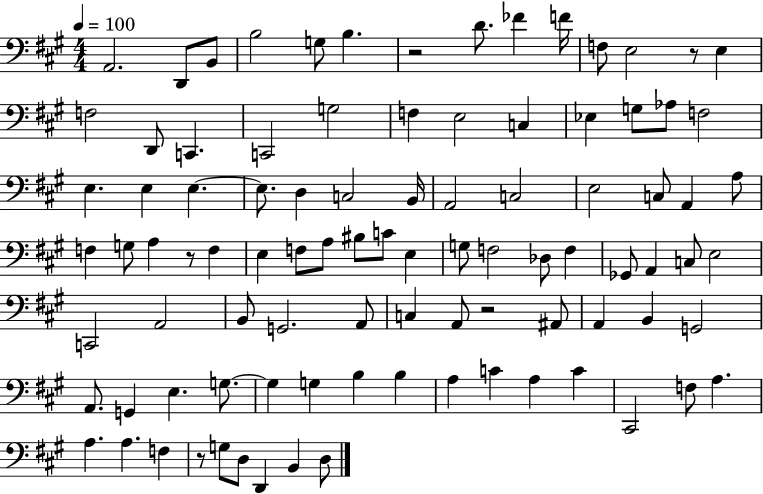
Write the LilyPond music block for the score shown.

{
  \clef bass
  \numericTimeSignature
  \time 4/4
  \key a \major
  \tempo 4 = 100
  a,2. d,8 b,8 | b2 g8 b4. | r2 d'8. fes'4 f'16 | f8 e2 r8 e4 | \break f2 d,8 c,4. | c,2 g2 | f4 e2 c4 | ees4 g8 aes8 f2 | \break e4. e4 e4.~ | e8. d4 c2 b,16 | a,2 c2 | e2 c8 a,4 a8 | \break f4 g8 a4 r8 f4 | e4 f8 a8 bis8 c'8 e4 | g8 f2 des8 f4 | ges,8 a,4 c8 e2 | \break c,2 a,2 | b,8 g,2. a,8 | c4 a,8 r2 ais,8 | a,4 b,4 g,2 | \break a,8. g,4 e4. g8.~ | g4 g4 b4 b4 | a4 c'4 a4 c'4 | cis,2 f8 a4. | \break a4. a4. f4 | r8 g8 d8 d,4 b,4 d8 | \bar "|."
}